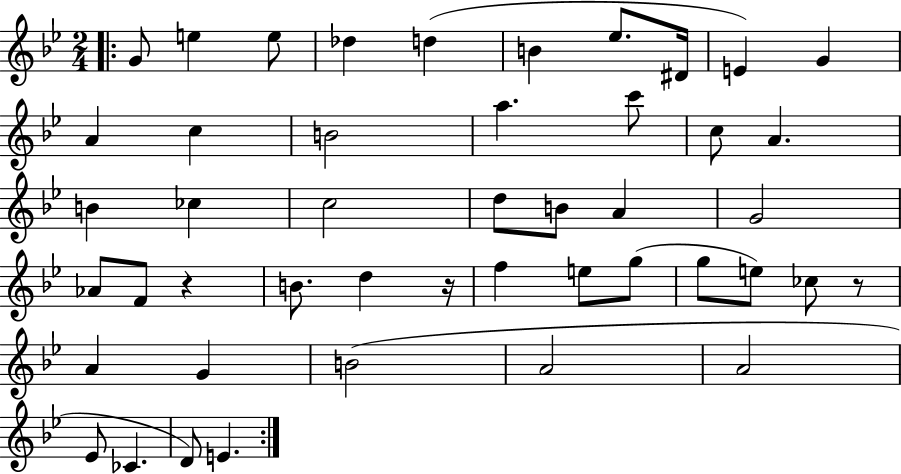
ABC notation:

X:1
T:
M:2/4
L:1/8
K:Bb
|: G =e2 =e | _d2 (=d2 | =B2 e3/2 ^D/2 | =E2) G2 |
A2 c2 | =B4 | a3 c' | c A3 |
=B2 _c2 | c4 | d =B A2 | G4 |
_A F z2 | =B3/2 d2 z/2 | f2 =e (g | g =e) _c z |
A2 G2 | (=B4 | A4 | A4 |
E _C3 | D) =E3 :|